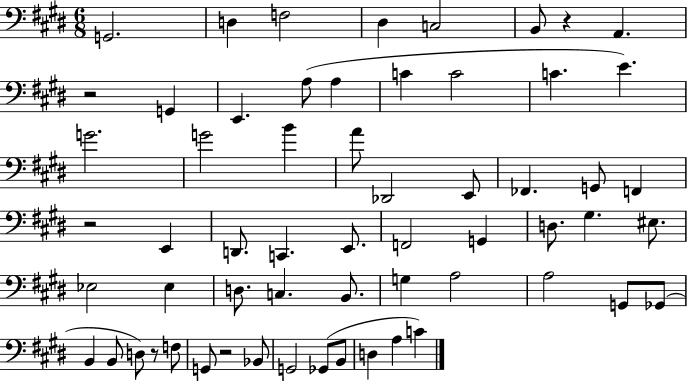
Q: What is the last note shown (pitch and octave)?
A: C4